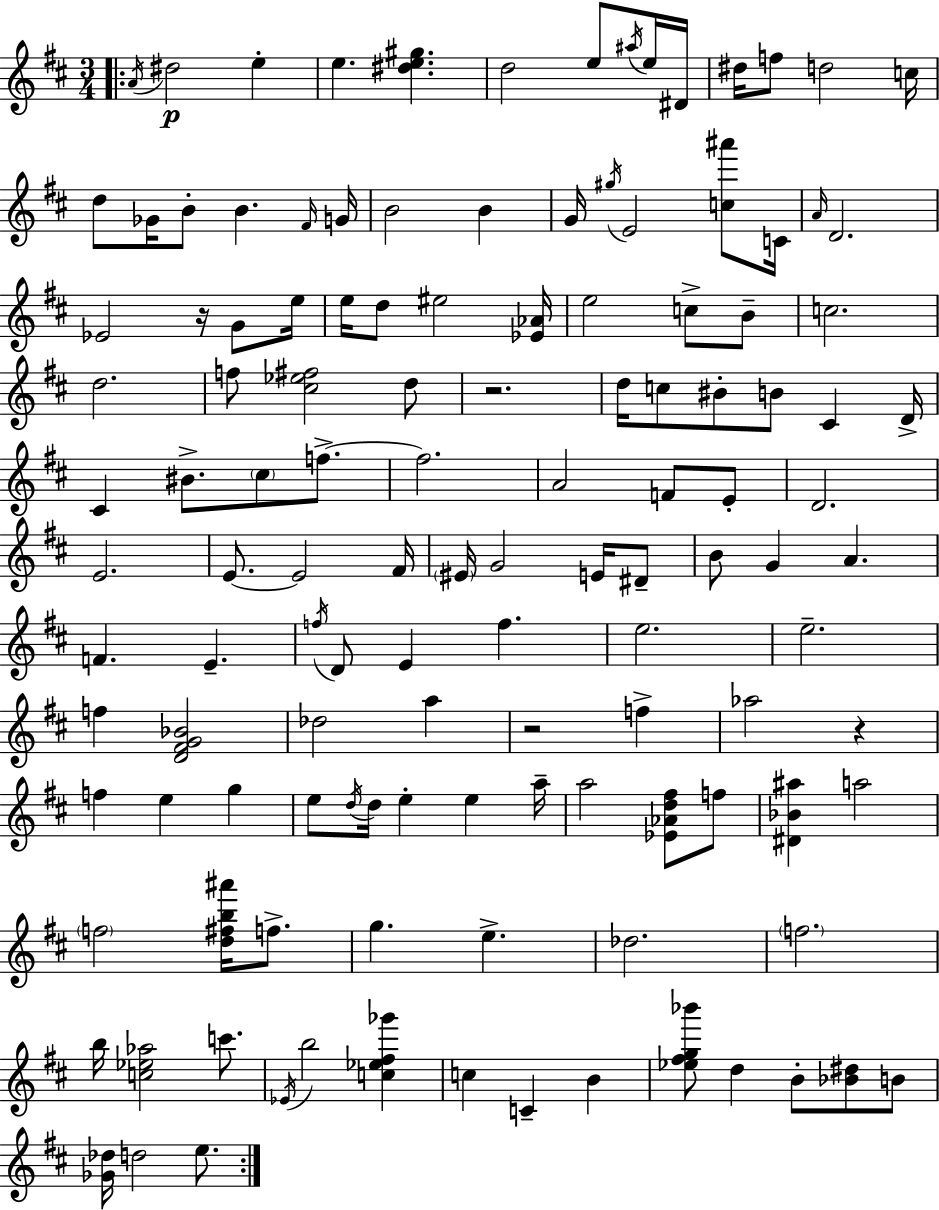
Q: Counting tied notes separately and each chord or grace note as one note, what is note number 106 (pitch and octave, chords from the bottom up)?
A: B5